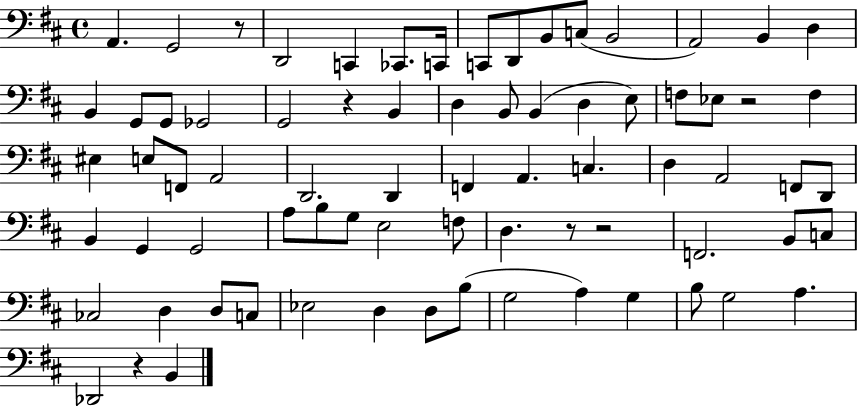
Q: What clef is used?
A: bass